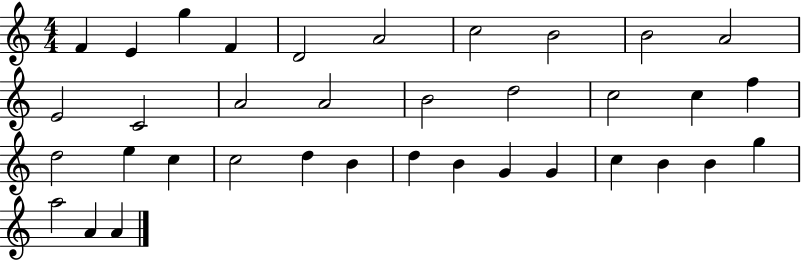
F4/q E4/q G5/q F4/q D4/h A4/h C5/h B4/h B4/h A4/h E4/h C4/h A4/h A4/h B4/h D5/h C5/h C5/q F5/q D5/h E5/q C5/q C5/h D5/q B4/q D5/q B4/q G4/q G4/q C5/q B4/q B4/q G5/q A5/h A4/q A4/q